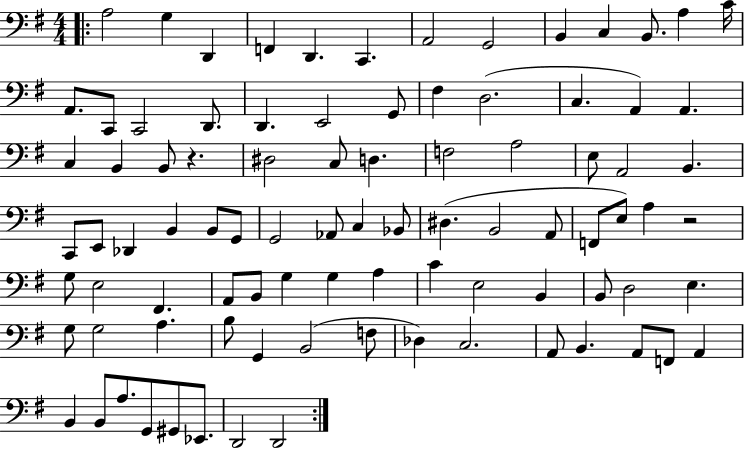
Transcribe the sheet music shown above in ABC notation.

X:1
T:
M:4/4
L:1/8
K:G clef=bass
|: A,4 G,2 D,,2 | =F,,2 D,,3 C,,3 | A,,4 G,,4 | B,,2 C,2 B,,3/2 A,2 C/2 |
A,,3/2 C,, C,,4 D,,3/2 | D,,3 E,,4 G,, | F,2 (D,6 | C,3 A,,2) A,,3 |
C,2 B,,2 B,, z3 | ^D,4 C, =D,3 | =F,4 A,4 | E, A,,4 B,,3 |
C,, E,, _D,,2 B,,2 B,, G,, | G,,4 _A,, C,2 _B,, | (^D,3 B,,4 A,, | =F,, E,) A,2 z4 |
G, E,4 F,,3 | A,, B,, G,2 G,2 A,2 | C2 E,4 B,,2 | B,, D,4 E,3 |
G, G,4 A,3 | B, G,,2 (B,,4 =F, | _D,2) C,6 | A,, B,,3 A,, =F,, A,,2 |
B,,2 B,, A,3/2 G,, ^G,, _E,,3/2 | D,,4 D,,4 :|